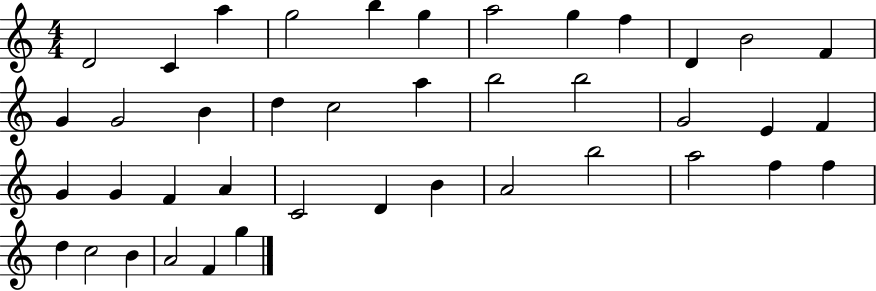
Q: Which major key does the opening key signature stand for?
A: C major